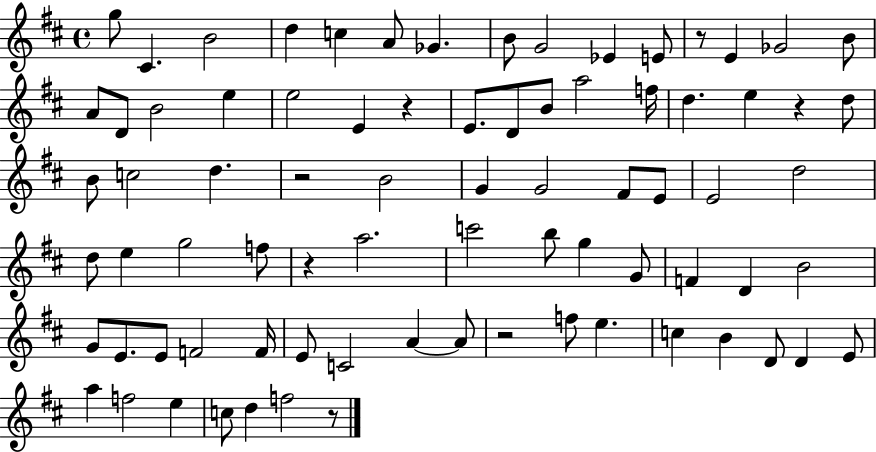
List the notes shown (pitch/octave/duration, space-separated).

G5/e C#4/q. B4/h D5/q C5/q A4/e Gb4/q. B4/e G4/h Eb4/q E4/e R/e E4/q Gb4/h B4/e A4/e D4/e B4/h E5/q E5/h E4/q R/q E4/e. D4/e B4/e A5/h F5/s D5/q. E5/q R/q D5/e B4/e C5/h D5/q. R/h B4/h G4/q G4/h F#4/e E4/e E4/h D5/h D5/e E5/q G5/h F5/e R/q A5/h. C6/h B5/e G5/q G4/e F4/q D4/q B4/h G4/e E4/e. E4/e F4/h F4/s E4/e C4/h A4/q A4/e R/h F5/e E5/q. C5/q B4/q D4/e D4/q E4/e A5/q F5/h E5/q C5/e D5/q F5/h R/e